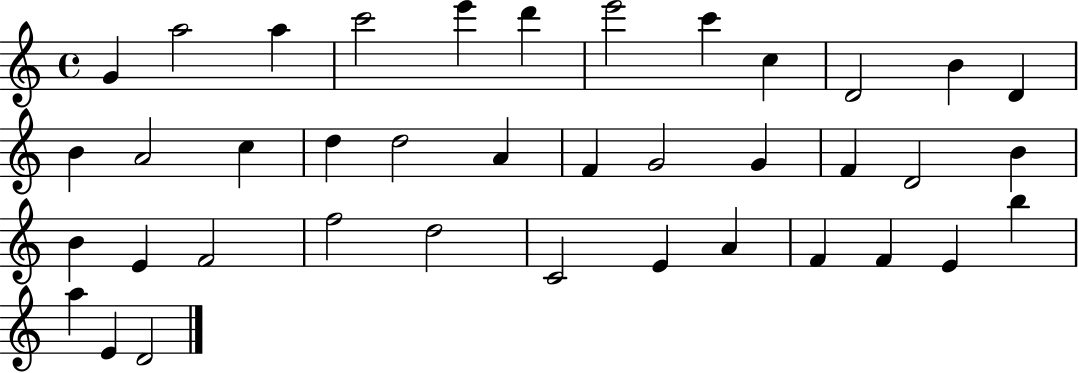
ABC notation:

X:1
T:
M:C
L:1/8
K:C
G2 a4 a2 | c'4 e'2 d'2 | e'4 c'2 c2 | D4 B2 D2 |
B2 A4 c2 | d2 d4 A2 | F2 G4 G2 | F2 D4 B2 |
B2 E2 F4 | f4 d4 | C4 E2 A2 | F2 F2 E2 b2 |
a2 E2 D4 |]